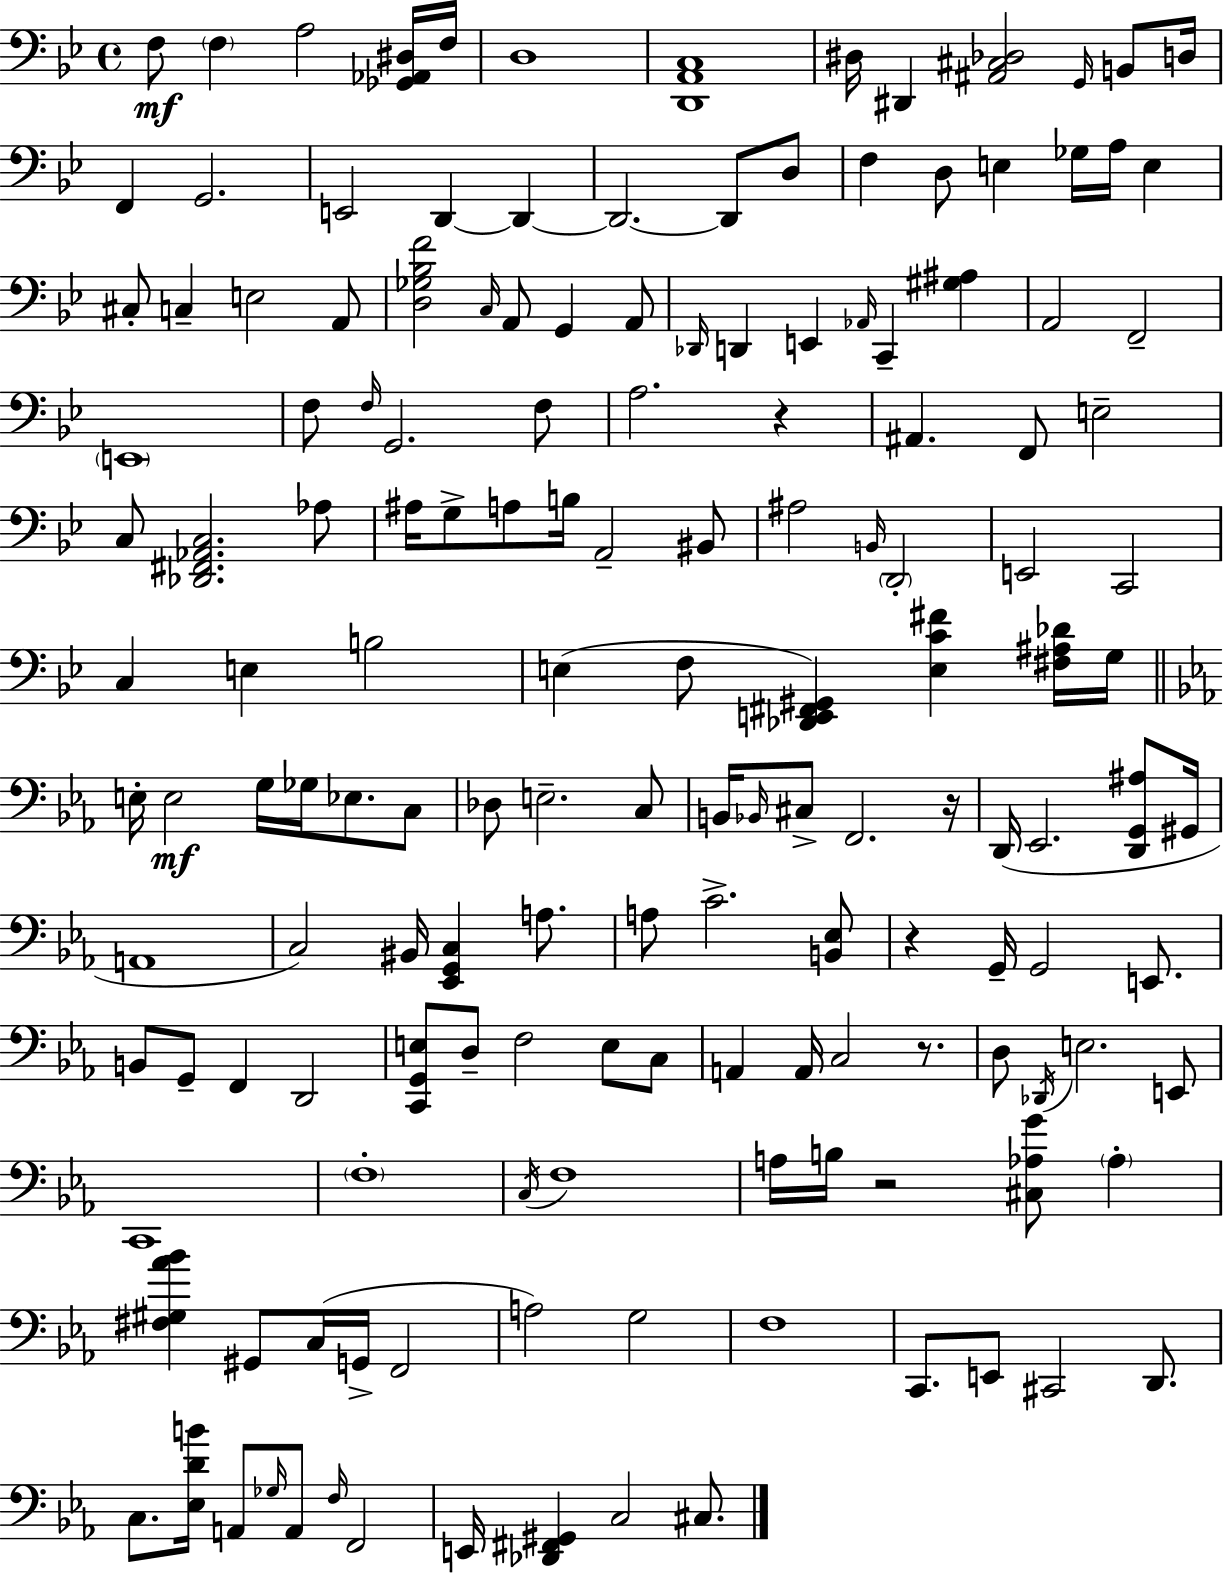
{
  \clef bass
  \time 4/4
  \defaultTimeSignature
  \key g \minor
  f8\mf \parenthesize f4 a2 <ges, aes, dis>16 f16 | d1 | <d, a, c>1 | dis16 dis,4 <ais, cis des>2 \grace { g,16 } b,8 d16 | \break f,4 g,2. | e,2 d,4~ d,4~ | d,2.~ d,8 d8 | f4 d8 e4 ges16 a16 e4 | \break cis8-. c4-- e2 a,8 | <d ges bes f'>2 \grace { c16 } a,8 g,4 a,8 | \grace { des,16 } d,4 e,4 \grace { aes,16 } c,4-- <gis ais>4 | a,2 f,2-- | \break \parenthesize e,1 | f8 \grace { f16 } g,2. f8 | a2. r4 | ais,4. f,8 e2-- | \break c8 <des, fis, aes, c>2. aes8 | ais16 g8-> a8 b16 a,2-- bis,8 | ais2 \grace { b,16 } \parenthesize d,2-. | e,2 c,2 | \break c4 e4 b2 | e4( f8 <des, e, fis, gis,>4) <e c' fis'>4 <fis ais des'>16 g16 | \bar "||" \break \key c \minor e16-. e2\mf g16 ges16 ees8. c8 | des8 e2.-- c8 | b,16 \grace { bes,16 } cis8-> f,2. r16 | d,16( ees,2. <d, g, ais>8 gis,16 | \break a,1 | c2) bis,16 <ees, g, c>4 a8. | a8 c'2.-> <b, ees>8 | r4 g,16-- g,2 e,8. | \break b,8 g,8-- f,4 d,2 | <c, g, e>8 d8-- f2 e8 c8 | a,4 a,16 c2 r8. | d8 \acciaccatura { des,16 } e2. e,8 | \break c,1 | \parenthesize f1-. | \acciaccatura { c16 } f1 | a16 b16 r2 <cis aes g'>8 \parenthesize aes4-. | \break <fis gis aes' bes'>4 gis,8 c16( g,16-> f,2 | a2) g2 | f1 | c,8. e,8 cis,2 d,8. | \break c8. <ees d' b'>16 a,8 \grace { ges16 } a,8 \grace { f16 } f,2 | e,16 <des, fis, gis,>4 c2 cis8. | \bar "|."
}